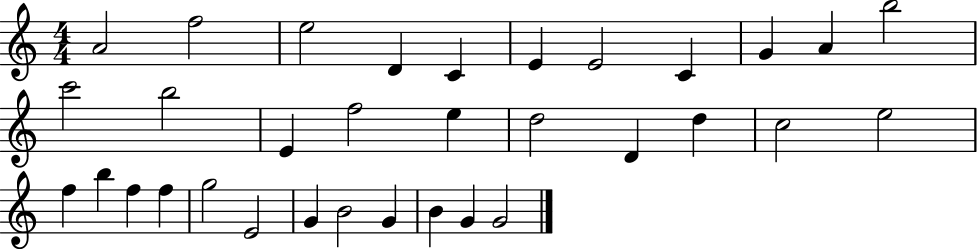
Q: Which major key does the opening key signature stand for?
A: C major